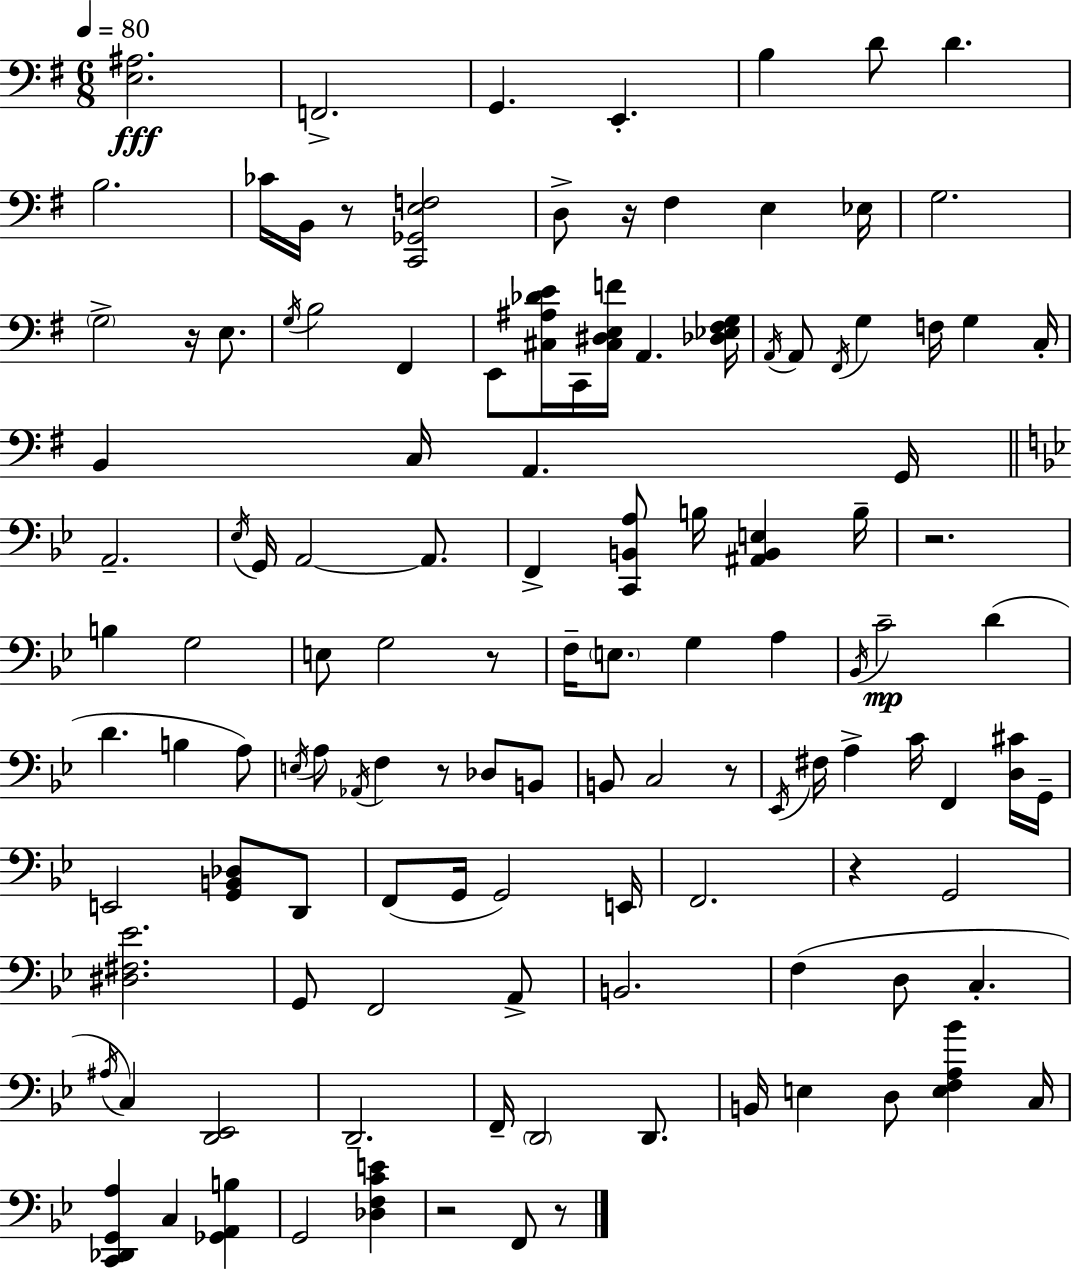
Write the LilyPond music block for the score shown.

{
  \clef bass
  \numericTimeSignature
  \time 6/8
  \key g \major
  \tempo 4 = 80
  <e ais>2.\fff | f,2.-> | g,4. e,4.-. | b4 d'8 d'4. | \break b2. | ces'16 b,16 r8 <c, ges, e f>2 | d8-> r16 fis4 e4 ees16 | g2. | \break \parenthesize g2-> r16 e8. | \acciaccatura { g16 } b2 fis,4 | e,8 <cis ais des' e'>16 c,16 <cis dis e f'>16 a,4. <des ees fis g>16 | \acciaccatura { a,16 } a,8 \acciaccatura { fis,16 } g4 f16 g4 c16-. | \break b,4 c16 a,4. g,16 | \bar "||" \break \key bes \major a,2.-- | \acciaccatura { ees16 } g,16 a,2~ a,8. | f,4-> <c, b, a>8 b16 <ais, b, e>4 b16-- | r2. | \break b4 g2 | e8 g2 r8 | f16-- \parenthesize e8. g4 a4 | \acciaccatura { bes,16 }\mp c'2-- d'4( | \break d'4. b4 a8) | \acciaccatura { e16 } a8 \acciaccatura { aes,16 } f4 r8 des8 b,8 | b,8 c2 r8 | \acciaccatura { ees,16 } fis16 a4-> c'16 f,4 <d cis'>16 g,16-- | \break e,2 <g, b, des>8 d,8 | f,8( g,16 g,2) e,16 | f,2. | r4 g,2 | \break <dis fis ees'>2. | g,8 f,2 a,8-> | b,2. | f4( d8 c4.-. | \break \acciaccatura { ais16 } c4) <d, ees,>2 | d,2.-- | f,16-- \parenthesize d,2 d,8. | b,16 e4 d8 <e f a bes'>4 c16 | \break <c, des, g, a>4 c4 <ges, a, b>4 | g,2 <des f c' e'>4 | r2 f,8 r8 | \bar "|."
}